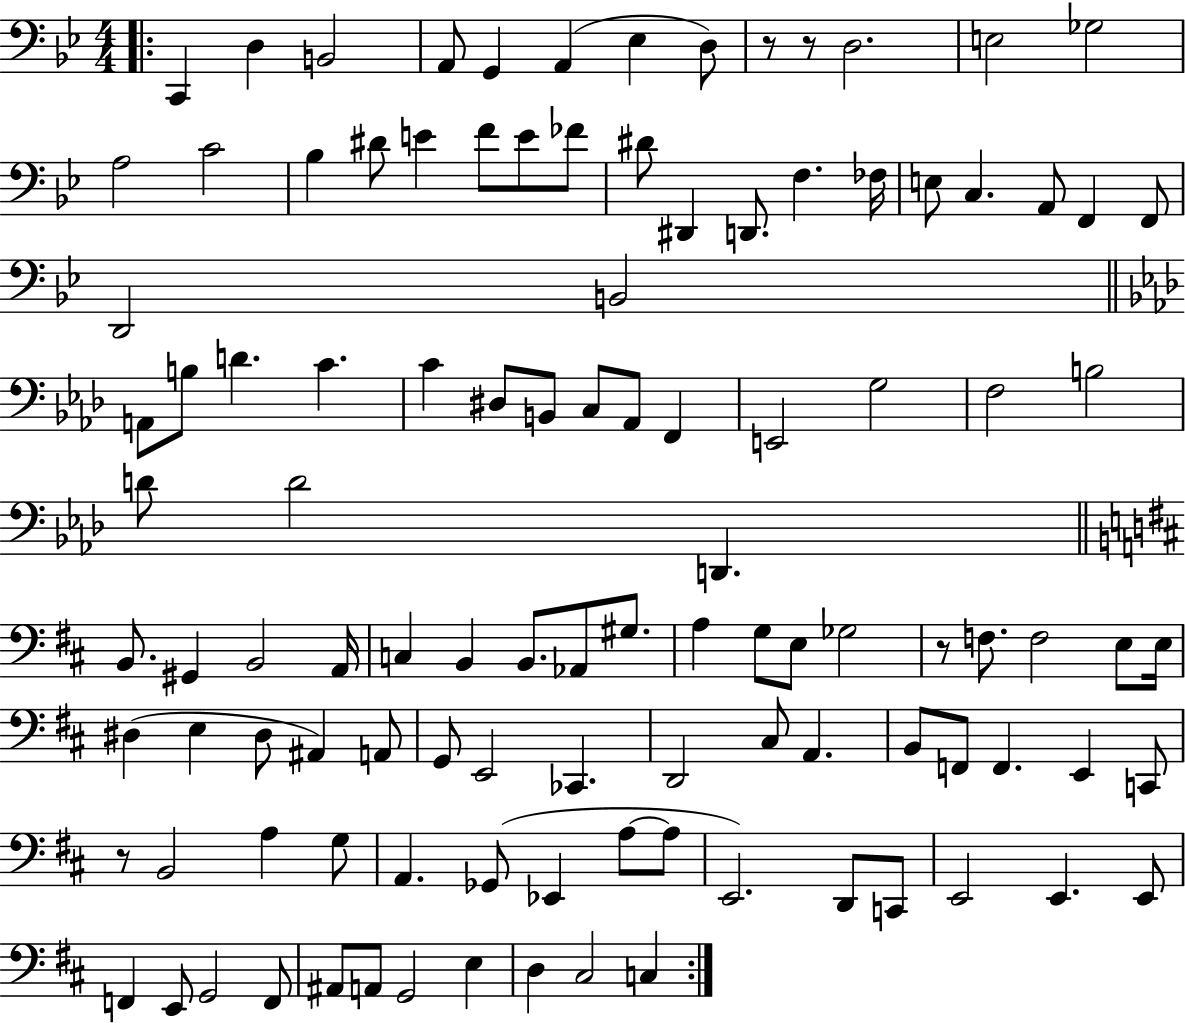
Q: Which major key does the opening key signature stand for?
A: Bb major